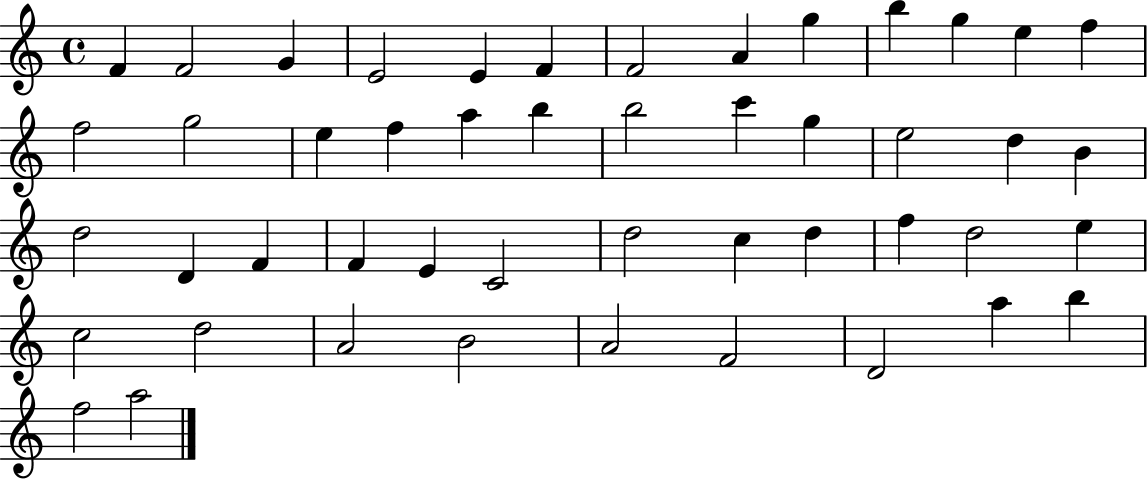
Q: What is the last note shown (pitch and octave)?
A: A5